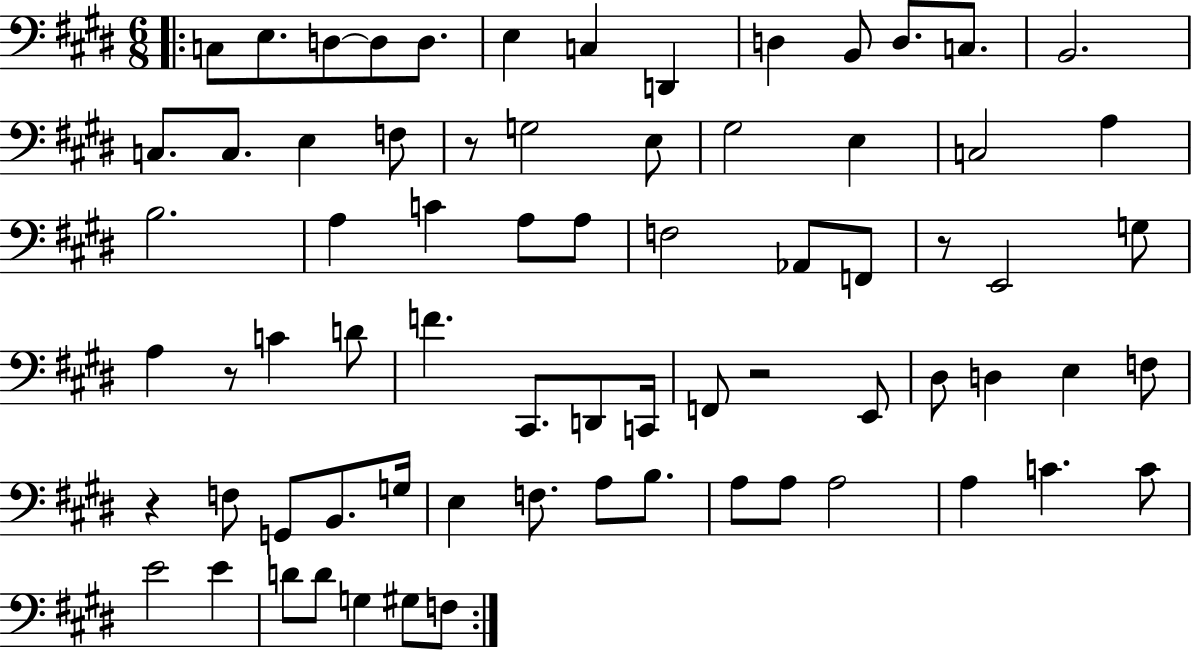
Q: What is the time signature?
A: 6/8